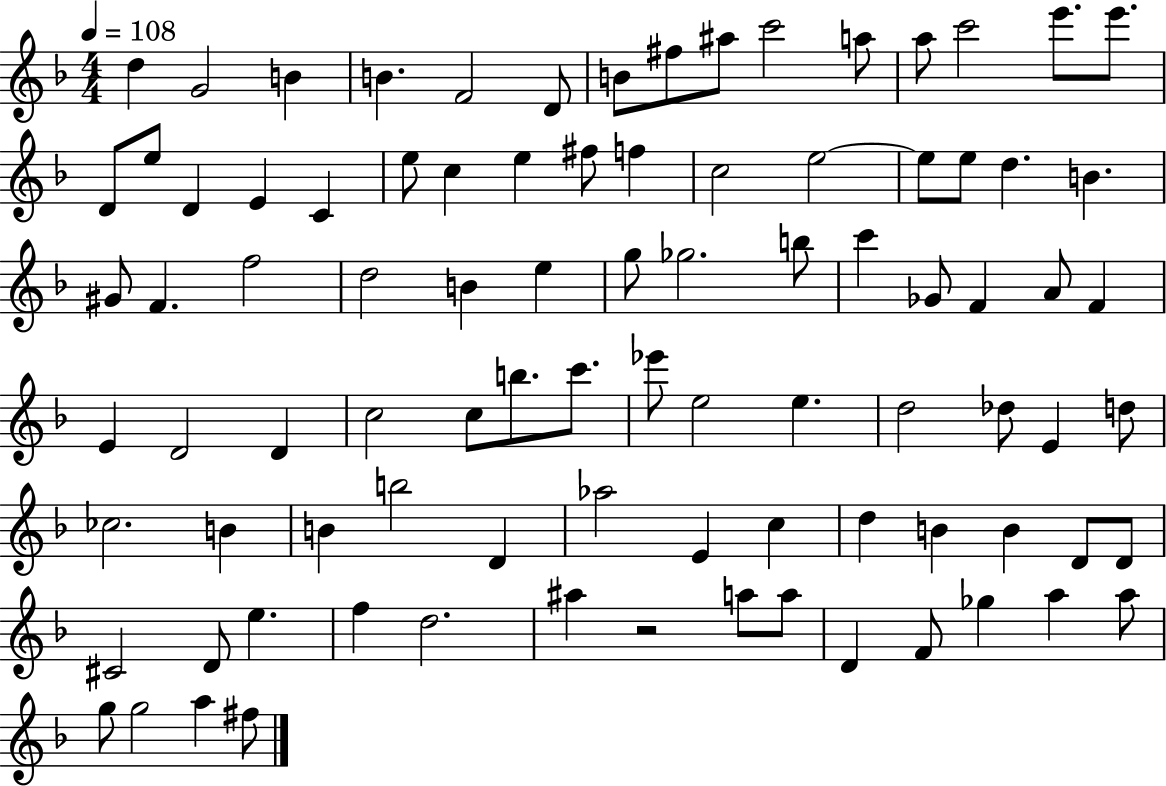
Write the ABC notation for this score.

X:1
T:
M:4/4
L:1/8
Q:1/4=108
K:F
d2 G4 =B2 | =B3 F4 D | =B ^f ^a c'4 =a | a c'4 e'3/2 e'3/2 |
D e D2 E2 C2 | e c2 e2 ^f =f2 | c4 e4- | e e d3 =B3 |
^G F3 f4 | d4 =B2 e2 | g _g6 =b | c'2 _G F2 A F2 |
E2 D4 D2 | c4 c =b3/2 c'3/2 | _e' =e4 =e3 | d4 _d E2 =d |
_c6 =B2 | =B2 =b4 D2 | _a4 E2 c2 | d2 =B2 =B2 D D |
^C4 D e3 | f2 d6 | ^a2 z4 =a =a | D2 F _g2 a2 a |
g g4 a2 ^f |]